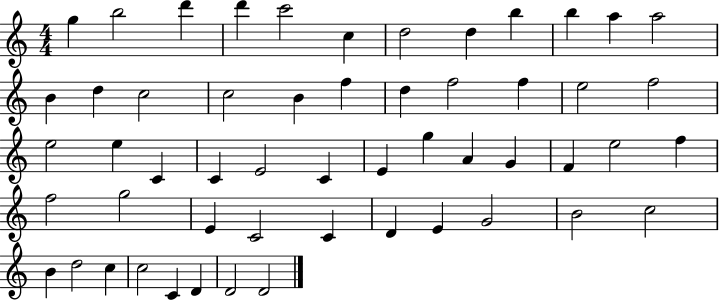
G5/q B5/h D6/q D6/q C6/h C5/q D5/h D5/q B5/q B5/q A5/q A5/h B4/q D5/q C5/h C5/h B4/q F5/q D5/q F5/h F5/q E5/h F5/h E5/h E5/q C4/q C4/q E4/h C4/q E4/q G5/q A4/q G4/q F4/q E5/h F5/q F5/h G5/h E4/q C4/h C4/q D4/q E4/q G4/h B4/h C5/h B4/q D5/h C5/q C5/h C4/q D4/q D4/h D4/h